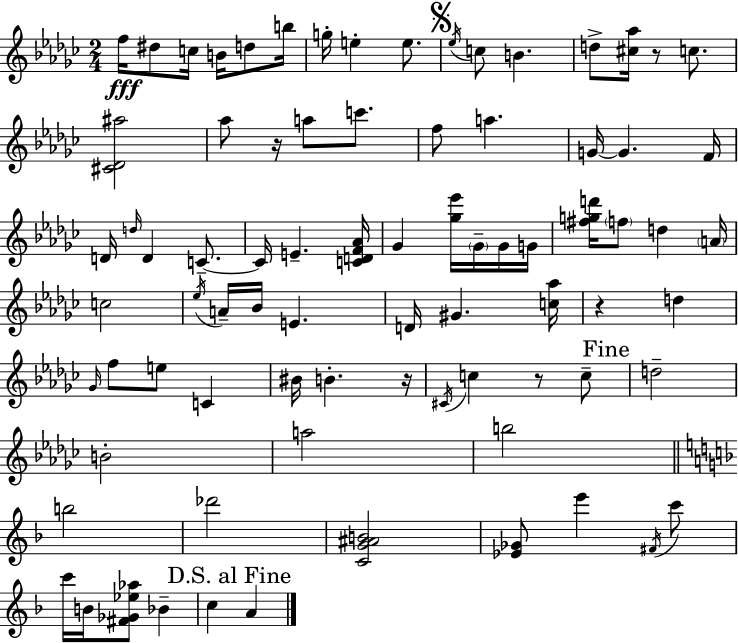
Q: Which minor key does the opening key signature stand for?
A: Eb minor